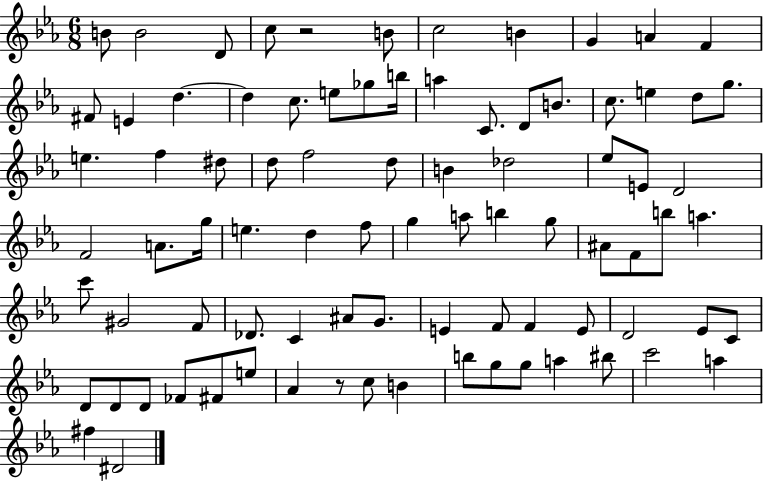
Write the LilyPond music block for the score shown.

{
  \clef treble
  \numericTimeSignature
  \time 6/8
  \key ees \major
  b'8 b'2 d'8 | c''8 r2 b'8 | c''2 b'4 | g'4 a'4 f'4 | \break fis'8 e'4 d''4.~ | d''4 c''8. e''8 ges''8 b''16 | a''4 c'8. d'8 b'8. | c''8. e''4 d''8 g''8. | \break e''4. f''4 dis''8 | d''8 f''2 d''8 | b'4 des''2 | ees''8 e'8 d'2 | \break f'2 a'8. g''16 | e''4. d''4 f''8 | g''4 a''8 b''4 g''8 | ais'8 f'8 b''8 a''4. | \break c'''8 gis'2 f'8 | des'8. c'4 ais'8 g'8. | e'4 f'8 f'4 e'8 | d'2 ees'8 c'8 | \break d'8 d'8 d'8 fes'8 fis'8 e''8 | aes'4 r8 c''8 b'4 | b''8 g''8 g''8 a''4 bis''8 | c'''2 a''4 | \break fis''4 dis'2 | \bar "|."
}